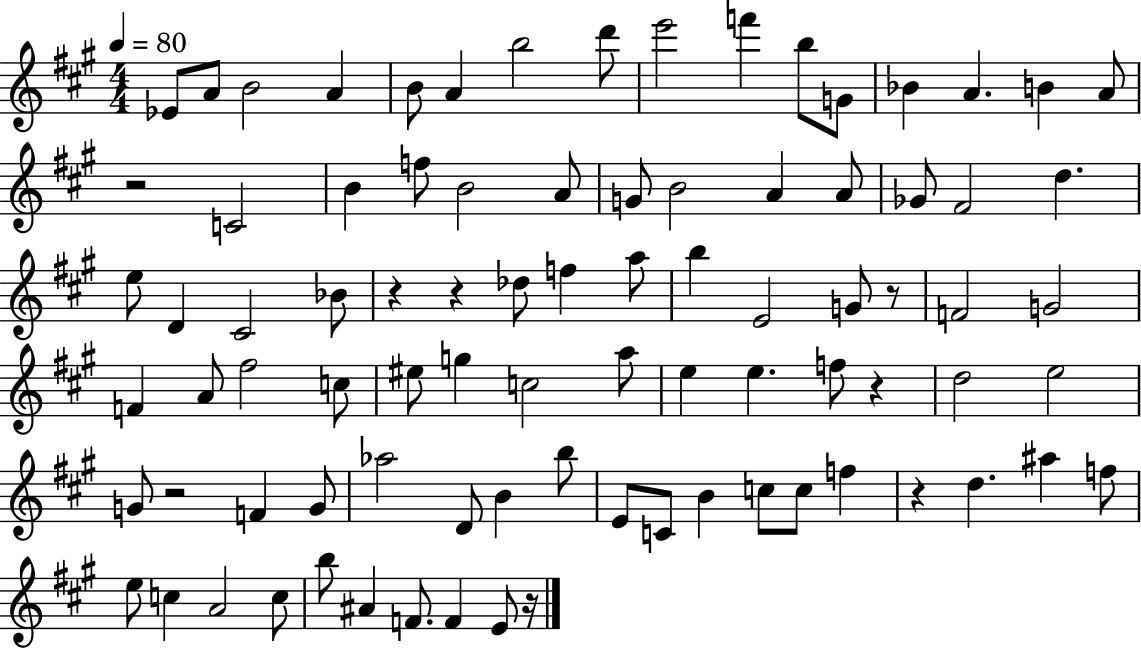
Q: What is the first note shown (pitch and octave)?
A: Eb4